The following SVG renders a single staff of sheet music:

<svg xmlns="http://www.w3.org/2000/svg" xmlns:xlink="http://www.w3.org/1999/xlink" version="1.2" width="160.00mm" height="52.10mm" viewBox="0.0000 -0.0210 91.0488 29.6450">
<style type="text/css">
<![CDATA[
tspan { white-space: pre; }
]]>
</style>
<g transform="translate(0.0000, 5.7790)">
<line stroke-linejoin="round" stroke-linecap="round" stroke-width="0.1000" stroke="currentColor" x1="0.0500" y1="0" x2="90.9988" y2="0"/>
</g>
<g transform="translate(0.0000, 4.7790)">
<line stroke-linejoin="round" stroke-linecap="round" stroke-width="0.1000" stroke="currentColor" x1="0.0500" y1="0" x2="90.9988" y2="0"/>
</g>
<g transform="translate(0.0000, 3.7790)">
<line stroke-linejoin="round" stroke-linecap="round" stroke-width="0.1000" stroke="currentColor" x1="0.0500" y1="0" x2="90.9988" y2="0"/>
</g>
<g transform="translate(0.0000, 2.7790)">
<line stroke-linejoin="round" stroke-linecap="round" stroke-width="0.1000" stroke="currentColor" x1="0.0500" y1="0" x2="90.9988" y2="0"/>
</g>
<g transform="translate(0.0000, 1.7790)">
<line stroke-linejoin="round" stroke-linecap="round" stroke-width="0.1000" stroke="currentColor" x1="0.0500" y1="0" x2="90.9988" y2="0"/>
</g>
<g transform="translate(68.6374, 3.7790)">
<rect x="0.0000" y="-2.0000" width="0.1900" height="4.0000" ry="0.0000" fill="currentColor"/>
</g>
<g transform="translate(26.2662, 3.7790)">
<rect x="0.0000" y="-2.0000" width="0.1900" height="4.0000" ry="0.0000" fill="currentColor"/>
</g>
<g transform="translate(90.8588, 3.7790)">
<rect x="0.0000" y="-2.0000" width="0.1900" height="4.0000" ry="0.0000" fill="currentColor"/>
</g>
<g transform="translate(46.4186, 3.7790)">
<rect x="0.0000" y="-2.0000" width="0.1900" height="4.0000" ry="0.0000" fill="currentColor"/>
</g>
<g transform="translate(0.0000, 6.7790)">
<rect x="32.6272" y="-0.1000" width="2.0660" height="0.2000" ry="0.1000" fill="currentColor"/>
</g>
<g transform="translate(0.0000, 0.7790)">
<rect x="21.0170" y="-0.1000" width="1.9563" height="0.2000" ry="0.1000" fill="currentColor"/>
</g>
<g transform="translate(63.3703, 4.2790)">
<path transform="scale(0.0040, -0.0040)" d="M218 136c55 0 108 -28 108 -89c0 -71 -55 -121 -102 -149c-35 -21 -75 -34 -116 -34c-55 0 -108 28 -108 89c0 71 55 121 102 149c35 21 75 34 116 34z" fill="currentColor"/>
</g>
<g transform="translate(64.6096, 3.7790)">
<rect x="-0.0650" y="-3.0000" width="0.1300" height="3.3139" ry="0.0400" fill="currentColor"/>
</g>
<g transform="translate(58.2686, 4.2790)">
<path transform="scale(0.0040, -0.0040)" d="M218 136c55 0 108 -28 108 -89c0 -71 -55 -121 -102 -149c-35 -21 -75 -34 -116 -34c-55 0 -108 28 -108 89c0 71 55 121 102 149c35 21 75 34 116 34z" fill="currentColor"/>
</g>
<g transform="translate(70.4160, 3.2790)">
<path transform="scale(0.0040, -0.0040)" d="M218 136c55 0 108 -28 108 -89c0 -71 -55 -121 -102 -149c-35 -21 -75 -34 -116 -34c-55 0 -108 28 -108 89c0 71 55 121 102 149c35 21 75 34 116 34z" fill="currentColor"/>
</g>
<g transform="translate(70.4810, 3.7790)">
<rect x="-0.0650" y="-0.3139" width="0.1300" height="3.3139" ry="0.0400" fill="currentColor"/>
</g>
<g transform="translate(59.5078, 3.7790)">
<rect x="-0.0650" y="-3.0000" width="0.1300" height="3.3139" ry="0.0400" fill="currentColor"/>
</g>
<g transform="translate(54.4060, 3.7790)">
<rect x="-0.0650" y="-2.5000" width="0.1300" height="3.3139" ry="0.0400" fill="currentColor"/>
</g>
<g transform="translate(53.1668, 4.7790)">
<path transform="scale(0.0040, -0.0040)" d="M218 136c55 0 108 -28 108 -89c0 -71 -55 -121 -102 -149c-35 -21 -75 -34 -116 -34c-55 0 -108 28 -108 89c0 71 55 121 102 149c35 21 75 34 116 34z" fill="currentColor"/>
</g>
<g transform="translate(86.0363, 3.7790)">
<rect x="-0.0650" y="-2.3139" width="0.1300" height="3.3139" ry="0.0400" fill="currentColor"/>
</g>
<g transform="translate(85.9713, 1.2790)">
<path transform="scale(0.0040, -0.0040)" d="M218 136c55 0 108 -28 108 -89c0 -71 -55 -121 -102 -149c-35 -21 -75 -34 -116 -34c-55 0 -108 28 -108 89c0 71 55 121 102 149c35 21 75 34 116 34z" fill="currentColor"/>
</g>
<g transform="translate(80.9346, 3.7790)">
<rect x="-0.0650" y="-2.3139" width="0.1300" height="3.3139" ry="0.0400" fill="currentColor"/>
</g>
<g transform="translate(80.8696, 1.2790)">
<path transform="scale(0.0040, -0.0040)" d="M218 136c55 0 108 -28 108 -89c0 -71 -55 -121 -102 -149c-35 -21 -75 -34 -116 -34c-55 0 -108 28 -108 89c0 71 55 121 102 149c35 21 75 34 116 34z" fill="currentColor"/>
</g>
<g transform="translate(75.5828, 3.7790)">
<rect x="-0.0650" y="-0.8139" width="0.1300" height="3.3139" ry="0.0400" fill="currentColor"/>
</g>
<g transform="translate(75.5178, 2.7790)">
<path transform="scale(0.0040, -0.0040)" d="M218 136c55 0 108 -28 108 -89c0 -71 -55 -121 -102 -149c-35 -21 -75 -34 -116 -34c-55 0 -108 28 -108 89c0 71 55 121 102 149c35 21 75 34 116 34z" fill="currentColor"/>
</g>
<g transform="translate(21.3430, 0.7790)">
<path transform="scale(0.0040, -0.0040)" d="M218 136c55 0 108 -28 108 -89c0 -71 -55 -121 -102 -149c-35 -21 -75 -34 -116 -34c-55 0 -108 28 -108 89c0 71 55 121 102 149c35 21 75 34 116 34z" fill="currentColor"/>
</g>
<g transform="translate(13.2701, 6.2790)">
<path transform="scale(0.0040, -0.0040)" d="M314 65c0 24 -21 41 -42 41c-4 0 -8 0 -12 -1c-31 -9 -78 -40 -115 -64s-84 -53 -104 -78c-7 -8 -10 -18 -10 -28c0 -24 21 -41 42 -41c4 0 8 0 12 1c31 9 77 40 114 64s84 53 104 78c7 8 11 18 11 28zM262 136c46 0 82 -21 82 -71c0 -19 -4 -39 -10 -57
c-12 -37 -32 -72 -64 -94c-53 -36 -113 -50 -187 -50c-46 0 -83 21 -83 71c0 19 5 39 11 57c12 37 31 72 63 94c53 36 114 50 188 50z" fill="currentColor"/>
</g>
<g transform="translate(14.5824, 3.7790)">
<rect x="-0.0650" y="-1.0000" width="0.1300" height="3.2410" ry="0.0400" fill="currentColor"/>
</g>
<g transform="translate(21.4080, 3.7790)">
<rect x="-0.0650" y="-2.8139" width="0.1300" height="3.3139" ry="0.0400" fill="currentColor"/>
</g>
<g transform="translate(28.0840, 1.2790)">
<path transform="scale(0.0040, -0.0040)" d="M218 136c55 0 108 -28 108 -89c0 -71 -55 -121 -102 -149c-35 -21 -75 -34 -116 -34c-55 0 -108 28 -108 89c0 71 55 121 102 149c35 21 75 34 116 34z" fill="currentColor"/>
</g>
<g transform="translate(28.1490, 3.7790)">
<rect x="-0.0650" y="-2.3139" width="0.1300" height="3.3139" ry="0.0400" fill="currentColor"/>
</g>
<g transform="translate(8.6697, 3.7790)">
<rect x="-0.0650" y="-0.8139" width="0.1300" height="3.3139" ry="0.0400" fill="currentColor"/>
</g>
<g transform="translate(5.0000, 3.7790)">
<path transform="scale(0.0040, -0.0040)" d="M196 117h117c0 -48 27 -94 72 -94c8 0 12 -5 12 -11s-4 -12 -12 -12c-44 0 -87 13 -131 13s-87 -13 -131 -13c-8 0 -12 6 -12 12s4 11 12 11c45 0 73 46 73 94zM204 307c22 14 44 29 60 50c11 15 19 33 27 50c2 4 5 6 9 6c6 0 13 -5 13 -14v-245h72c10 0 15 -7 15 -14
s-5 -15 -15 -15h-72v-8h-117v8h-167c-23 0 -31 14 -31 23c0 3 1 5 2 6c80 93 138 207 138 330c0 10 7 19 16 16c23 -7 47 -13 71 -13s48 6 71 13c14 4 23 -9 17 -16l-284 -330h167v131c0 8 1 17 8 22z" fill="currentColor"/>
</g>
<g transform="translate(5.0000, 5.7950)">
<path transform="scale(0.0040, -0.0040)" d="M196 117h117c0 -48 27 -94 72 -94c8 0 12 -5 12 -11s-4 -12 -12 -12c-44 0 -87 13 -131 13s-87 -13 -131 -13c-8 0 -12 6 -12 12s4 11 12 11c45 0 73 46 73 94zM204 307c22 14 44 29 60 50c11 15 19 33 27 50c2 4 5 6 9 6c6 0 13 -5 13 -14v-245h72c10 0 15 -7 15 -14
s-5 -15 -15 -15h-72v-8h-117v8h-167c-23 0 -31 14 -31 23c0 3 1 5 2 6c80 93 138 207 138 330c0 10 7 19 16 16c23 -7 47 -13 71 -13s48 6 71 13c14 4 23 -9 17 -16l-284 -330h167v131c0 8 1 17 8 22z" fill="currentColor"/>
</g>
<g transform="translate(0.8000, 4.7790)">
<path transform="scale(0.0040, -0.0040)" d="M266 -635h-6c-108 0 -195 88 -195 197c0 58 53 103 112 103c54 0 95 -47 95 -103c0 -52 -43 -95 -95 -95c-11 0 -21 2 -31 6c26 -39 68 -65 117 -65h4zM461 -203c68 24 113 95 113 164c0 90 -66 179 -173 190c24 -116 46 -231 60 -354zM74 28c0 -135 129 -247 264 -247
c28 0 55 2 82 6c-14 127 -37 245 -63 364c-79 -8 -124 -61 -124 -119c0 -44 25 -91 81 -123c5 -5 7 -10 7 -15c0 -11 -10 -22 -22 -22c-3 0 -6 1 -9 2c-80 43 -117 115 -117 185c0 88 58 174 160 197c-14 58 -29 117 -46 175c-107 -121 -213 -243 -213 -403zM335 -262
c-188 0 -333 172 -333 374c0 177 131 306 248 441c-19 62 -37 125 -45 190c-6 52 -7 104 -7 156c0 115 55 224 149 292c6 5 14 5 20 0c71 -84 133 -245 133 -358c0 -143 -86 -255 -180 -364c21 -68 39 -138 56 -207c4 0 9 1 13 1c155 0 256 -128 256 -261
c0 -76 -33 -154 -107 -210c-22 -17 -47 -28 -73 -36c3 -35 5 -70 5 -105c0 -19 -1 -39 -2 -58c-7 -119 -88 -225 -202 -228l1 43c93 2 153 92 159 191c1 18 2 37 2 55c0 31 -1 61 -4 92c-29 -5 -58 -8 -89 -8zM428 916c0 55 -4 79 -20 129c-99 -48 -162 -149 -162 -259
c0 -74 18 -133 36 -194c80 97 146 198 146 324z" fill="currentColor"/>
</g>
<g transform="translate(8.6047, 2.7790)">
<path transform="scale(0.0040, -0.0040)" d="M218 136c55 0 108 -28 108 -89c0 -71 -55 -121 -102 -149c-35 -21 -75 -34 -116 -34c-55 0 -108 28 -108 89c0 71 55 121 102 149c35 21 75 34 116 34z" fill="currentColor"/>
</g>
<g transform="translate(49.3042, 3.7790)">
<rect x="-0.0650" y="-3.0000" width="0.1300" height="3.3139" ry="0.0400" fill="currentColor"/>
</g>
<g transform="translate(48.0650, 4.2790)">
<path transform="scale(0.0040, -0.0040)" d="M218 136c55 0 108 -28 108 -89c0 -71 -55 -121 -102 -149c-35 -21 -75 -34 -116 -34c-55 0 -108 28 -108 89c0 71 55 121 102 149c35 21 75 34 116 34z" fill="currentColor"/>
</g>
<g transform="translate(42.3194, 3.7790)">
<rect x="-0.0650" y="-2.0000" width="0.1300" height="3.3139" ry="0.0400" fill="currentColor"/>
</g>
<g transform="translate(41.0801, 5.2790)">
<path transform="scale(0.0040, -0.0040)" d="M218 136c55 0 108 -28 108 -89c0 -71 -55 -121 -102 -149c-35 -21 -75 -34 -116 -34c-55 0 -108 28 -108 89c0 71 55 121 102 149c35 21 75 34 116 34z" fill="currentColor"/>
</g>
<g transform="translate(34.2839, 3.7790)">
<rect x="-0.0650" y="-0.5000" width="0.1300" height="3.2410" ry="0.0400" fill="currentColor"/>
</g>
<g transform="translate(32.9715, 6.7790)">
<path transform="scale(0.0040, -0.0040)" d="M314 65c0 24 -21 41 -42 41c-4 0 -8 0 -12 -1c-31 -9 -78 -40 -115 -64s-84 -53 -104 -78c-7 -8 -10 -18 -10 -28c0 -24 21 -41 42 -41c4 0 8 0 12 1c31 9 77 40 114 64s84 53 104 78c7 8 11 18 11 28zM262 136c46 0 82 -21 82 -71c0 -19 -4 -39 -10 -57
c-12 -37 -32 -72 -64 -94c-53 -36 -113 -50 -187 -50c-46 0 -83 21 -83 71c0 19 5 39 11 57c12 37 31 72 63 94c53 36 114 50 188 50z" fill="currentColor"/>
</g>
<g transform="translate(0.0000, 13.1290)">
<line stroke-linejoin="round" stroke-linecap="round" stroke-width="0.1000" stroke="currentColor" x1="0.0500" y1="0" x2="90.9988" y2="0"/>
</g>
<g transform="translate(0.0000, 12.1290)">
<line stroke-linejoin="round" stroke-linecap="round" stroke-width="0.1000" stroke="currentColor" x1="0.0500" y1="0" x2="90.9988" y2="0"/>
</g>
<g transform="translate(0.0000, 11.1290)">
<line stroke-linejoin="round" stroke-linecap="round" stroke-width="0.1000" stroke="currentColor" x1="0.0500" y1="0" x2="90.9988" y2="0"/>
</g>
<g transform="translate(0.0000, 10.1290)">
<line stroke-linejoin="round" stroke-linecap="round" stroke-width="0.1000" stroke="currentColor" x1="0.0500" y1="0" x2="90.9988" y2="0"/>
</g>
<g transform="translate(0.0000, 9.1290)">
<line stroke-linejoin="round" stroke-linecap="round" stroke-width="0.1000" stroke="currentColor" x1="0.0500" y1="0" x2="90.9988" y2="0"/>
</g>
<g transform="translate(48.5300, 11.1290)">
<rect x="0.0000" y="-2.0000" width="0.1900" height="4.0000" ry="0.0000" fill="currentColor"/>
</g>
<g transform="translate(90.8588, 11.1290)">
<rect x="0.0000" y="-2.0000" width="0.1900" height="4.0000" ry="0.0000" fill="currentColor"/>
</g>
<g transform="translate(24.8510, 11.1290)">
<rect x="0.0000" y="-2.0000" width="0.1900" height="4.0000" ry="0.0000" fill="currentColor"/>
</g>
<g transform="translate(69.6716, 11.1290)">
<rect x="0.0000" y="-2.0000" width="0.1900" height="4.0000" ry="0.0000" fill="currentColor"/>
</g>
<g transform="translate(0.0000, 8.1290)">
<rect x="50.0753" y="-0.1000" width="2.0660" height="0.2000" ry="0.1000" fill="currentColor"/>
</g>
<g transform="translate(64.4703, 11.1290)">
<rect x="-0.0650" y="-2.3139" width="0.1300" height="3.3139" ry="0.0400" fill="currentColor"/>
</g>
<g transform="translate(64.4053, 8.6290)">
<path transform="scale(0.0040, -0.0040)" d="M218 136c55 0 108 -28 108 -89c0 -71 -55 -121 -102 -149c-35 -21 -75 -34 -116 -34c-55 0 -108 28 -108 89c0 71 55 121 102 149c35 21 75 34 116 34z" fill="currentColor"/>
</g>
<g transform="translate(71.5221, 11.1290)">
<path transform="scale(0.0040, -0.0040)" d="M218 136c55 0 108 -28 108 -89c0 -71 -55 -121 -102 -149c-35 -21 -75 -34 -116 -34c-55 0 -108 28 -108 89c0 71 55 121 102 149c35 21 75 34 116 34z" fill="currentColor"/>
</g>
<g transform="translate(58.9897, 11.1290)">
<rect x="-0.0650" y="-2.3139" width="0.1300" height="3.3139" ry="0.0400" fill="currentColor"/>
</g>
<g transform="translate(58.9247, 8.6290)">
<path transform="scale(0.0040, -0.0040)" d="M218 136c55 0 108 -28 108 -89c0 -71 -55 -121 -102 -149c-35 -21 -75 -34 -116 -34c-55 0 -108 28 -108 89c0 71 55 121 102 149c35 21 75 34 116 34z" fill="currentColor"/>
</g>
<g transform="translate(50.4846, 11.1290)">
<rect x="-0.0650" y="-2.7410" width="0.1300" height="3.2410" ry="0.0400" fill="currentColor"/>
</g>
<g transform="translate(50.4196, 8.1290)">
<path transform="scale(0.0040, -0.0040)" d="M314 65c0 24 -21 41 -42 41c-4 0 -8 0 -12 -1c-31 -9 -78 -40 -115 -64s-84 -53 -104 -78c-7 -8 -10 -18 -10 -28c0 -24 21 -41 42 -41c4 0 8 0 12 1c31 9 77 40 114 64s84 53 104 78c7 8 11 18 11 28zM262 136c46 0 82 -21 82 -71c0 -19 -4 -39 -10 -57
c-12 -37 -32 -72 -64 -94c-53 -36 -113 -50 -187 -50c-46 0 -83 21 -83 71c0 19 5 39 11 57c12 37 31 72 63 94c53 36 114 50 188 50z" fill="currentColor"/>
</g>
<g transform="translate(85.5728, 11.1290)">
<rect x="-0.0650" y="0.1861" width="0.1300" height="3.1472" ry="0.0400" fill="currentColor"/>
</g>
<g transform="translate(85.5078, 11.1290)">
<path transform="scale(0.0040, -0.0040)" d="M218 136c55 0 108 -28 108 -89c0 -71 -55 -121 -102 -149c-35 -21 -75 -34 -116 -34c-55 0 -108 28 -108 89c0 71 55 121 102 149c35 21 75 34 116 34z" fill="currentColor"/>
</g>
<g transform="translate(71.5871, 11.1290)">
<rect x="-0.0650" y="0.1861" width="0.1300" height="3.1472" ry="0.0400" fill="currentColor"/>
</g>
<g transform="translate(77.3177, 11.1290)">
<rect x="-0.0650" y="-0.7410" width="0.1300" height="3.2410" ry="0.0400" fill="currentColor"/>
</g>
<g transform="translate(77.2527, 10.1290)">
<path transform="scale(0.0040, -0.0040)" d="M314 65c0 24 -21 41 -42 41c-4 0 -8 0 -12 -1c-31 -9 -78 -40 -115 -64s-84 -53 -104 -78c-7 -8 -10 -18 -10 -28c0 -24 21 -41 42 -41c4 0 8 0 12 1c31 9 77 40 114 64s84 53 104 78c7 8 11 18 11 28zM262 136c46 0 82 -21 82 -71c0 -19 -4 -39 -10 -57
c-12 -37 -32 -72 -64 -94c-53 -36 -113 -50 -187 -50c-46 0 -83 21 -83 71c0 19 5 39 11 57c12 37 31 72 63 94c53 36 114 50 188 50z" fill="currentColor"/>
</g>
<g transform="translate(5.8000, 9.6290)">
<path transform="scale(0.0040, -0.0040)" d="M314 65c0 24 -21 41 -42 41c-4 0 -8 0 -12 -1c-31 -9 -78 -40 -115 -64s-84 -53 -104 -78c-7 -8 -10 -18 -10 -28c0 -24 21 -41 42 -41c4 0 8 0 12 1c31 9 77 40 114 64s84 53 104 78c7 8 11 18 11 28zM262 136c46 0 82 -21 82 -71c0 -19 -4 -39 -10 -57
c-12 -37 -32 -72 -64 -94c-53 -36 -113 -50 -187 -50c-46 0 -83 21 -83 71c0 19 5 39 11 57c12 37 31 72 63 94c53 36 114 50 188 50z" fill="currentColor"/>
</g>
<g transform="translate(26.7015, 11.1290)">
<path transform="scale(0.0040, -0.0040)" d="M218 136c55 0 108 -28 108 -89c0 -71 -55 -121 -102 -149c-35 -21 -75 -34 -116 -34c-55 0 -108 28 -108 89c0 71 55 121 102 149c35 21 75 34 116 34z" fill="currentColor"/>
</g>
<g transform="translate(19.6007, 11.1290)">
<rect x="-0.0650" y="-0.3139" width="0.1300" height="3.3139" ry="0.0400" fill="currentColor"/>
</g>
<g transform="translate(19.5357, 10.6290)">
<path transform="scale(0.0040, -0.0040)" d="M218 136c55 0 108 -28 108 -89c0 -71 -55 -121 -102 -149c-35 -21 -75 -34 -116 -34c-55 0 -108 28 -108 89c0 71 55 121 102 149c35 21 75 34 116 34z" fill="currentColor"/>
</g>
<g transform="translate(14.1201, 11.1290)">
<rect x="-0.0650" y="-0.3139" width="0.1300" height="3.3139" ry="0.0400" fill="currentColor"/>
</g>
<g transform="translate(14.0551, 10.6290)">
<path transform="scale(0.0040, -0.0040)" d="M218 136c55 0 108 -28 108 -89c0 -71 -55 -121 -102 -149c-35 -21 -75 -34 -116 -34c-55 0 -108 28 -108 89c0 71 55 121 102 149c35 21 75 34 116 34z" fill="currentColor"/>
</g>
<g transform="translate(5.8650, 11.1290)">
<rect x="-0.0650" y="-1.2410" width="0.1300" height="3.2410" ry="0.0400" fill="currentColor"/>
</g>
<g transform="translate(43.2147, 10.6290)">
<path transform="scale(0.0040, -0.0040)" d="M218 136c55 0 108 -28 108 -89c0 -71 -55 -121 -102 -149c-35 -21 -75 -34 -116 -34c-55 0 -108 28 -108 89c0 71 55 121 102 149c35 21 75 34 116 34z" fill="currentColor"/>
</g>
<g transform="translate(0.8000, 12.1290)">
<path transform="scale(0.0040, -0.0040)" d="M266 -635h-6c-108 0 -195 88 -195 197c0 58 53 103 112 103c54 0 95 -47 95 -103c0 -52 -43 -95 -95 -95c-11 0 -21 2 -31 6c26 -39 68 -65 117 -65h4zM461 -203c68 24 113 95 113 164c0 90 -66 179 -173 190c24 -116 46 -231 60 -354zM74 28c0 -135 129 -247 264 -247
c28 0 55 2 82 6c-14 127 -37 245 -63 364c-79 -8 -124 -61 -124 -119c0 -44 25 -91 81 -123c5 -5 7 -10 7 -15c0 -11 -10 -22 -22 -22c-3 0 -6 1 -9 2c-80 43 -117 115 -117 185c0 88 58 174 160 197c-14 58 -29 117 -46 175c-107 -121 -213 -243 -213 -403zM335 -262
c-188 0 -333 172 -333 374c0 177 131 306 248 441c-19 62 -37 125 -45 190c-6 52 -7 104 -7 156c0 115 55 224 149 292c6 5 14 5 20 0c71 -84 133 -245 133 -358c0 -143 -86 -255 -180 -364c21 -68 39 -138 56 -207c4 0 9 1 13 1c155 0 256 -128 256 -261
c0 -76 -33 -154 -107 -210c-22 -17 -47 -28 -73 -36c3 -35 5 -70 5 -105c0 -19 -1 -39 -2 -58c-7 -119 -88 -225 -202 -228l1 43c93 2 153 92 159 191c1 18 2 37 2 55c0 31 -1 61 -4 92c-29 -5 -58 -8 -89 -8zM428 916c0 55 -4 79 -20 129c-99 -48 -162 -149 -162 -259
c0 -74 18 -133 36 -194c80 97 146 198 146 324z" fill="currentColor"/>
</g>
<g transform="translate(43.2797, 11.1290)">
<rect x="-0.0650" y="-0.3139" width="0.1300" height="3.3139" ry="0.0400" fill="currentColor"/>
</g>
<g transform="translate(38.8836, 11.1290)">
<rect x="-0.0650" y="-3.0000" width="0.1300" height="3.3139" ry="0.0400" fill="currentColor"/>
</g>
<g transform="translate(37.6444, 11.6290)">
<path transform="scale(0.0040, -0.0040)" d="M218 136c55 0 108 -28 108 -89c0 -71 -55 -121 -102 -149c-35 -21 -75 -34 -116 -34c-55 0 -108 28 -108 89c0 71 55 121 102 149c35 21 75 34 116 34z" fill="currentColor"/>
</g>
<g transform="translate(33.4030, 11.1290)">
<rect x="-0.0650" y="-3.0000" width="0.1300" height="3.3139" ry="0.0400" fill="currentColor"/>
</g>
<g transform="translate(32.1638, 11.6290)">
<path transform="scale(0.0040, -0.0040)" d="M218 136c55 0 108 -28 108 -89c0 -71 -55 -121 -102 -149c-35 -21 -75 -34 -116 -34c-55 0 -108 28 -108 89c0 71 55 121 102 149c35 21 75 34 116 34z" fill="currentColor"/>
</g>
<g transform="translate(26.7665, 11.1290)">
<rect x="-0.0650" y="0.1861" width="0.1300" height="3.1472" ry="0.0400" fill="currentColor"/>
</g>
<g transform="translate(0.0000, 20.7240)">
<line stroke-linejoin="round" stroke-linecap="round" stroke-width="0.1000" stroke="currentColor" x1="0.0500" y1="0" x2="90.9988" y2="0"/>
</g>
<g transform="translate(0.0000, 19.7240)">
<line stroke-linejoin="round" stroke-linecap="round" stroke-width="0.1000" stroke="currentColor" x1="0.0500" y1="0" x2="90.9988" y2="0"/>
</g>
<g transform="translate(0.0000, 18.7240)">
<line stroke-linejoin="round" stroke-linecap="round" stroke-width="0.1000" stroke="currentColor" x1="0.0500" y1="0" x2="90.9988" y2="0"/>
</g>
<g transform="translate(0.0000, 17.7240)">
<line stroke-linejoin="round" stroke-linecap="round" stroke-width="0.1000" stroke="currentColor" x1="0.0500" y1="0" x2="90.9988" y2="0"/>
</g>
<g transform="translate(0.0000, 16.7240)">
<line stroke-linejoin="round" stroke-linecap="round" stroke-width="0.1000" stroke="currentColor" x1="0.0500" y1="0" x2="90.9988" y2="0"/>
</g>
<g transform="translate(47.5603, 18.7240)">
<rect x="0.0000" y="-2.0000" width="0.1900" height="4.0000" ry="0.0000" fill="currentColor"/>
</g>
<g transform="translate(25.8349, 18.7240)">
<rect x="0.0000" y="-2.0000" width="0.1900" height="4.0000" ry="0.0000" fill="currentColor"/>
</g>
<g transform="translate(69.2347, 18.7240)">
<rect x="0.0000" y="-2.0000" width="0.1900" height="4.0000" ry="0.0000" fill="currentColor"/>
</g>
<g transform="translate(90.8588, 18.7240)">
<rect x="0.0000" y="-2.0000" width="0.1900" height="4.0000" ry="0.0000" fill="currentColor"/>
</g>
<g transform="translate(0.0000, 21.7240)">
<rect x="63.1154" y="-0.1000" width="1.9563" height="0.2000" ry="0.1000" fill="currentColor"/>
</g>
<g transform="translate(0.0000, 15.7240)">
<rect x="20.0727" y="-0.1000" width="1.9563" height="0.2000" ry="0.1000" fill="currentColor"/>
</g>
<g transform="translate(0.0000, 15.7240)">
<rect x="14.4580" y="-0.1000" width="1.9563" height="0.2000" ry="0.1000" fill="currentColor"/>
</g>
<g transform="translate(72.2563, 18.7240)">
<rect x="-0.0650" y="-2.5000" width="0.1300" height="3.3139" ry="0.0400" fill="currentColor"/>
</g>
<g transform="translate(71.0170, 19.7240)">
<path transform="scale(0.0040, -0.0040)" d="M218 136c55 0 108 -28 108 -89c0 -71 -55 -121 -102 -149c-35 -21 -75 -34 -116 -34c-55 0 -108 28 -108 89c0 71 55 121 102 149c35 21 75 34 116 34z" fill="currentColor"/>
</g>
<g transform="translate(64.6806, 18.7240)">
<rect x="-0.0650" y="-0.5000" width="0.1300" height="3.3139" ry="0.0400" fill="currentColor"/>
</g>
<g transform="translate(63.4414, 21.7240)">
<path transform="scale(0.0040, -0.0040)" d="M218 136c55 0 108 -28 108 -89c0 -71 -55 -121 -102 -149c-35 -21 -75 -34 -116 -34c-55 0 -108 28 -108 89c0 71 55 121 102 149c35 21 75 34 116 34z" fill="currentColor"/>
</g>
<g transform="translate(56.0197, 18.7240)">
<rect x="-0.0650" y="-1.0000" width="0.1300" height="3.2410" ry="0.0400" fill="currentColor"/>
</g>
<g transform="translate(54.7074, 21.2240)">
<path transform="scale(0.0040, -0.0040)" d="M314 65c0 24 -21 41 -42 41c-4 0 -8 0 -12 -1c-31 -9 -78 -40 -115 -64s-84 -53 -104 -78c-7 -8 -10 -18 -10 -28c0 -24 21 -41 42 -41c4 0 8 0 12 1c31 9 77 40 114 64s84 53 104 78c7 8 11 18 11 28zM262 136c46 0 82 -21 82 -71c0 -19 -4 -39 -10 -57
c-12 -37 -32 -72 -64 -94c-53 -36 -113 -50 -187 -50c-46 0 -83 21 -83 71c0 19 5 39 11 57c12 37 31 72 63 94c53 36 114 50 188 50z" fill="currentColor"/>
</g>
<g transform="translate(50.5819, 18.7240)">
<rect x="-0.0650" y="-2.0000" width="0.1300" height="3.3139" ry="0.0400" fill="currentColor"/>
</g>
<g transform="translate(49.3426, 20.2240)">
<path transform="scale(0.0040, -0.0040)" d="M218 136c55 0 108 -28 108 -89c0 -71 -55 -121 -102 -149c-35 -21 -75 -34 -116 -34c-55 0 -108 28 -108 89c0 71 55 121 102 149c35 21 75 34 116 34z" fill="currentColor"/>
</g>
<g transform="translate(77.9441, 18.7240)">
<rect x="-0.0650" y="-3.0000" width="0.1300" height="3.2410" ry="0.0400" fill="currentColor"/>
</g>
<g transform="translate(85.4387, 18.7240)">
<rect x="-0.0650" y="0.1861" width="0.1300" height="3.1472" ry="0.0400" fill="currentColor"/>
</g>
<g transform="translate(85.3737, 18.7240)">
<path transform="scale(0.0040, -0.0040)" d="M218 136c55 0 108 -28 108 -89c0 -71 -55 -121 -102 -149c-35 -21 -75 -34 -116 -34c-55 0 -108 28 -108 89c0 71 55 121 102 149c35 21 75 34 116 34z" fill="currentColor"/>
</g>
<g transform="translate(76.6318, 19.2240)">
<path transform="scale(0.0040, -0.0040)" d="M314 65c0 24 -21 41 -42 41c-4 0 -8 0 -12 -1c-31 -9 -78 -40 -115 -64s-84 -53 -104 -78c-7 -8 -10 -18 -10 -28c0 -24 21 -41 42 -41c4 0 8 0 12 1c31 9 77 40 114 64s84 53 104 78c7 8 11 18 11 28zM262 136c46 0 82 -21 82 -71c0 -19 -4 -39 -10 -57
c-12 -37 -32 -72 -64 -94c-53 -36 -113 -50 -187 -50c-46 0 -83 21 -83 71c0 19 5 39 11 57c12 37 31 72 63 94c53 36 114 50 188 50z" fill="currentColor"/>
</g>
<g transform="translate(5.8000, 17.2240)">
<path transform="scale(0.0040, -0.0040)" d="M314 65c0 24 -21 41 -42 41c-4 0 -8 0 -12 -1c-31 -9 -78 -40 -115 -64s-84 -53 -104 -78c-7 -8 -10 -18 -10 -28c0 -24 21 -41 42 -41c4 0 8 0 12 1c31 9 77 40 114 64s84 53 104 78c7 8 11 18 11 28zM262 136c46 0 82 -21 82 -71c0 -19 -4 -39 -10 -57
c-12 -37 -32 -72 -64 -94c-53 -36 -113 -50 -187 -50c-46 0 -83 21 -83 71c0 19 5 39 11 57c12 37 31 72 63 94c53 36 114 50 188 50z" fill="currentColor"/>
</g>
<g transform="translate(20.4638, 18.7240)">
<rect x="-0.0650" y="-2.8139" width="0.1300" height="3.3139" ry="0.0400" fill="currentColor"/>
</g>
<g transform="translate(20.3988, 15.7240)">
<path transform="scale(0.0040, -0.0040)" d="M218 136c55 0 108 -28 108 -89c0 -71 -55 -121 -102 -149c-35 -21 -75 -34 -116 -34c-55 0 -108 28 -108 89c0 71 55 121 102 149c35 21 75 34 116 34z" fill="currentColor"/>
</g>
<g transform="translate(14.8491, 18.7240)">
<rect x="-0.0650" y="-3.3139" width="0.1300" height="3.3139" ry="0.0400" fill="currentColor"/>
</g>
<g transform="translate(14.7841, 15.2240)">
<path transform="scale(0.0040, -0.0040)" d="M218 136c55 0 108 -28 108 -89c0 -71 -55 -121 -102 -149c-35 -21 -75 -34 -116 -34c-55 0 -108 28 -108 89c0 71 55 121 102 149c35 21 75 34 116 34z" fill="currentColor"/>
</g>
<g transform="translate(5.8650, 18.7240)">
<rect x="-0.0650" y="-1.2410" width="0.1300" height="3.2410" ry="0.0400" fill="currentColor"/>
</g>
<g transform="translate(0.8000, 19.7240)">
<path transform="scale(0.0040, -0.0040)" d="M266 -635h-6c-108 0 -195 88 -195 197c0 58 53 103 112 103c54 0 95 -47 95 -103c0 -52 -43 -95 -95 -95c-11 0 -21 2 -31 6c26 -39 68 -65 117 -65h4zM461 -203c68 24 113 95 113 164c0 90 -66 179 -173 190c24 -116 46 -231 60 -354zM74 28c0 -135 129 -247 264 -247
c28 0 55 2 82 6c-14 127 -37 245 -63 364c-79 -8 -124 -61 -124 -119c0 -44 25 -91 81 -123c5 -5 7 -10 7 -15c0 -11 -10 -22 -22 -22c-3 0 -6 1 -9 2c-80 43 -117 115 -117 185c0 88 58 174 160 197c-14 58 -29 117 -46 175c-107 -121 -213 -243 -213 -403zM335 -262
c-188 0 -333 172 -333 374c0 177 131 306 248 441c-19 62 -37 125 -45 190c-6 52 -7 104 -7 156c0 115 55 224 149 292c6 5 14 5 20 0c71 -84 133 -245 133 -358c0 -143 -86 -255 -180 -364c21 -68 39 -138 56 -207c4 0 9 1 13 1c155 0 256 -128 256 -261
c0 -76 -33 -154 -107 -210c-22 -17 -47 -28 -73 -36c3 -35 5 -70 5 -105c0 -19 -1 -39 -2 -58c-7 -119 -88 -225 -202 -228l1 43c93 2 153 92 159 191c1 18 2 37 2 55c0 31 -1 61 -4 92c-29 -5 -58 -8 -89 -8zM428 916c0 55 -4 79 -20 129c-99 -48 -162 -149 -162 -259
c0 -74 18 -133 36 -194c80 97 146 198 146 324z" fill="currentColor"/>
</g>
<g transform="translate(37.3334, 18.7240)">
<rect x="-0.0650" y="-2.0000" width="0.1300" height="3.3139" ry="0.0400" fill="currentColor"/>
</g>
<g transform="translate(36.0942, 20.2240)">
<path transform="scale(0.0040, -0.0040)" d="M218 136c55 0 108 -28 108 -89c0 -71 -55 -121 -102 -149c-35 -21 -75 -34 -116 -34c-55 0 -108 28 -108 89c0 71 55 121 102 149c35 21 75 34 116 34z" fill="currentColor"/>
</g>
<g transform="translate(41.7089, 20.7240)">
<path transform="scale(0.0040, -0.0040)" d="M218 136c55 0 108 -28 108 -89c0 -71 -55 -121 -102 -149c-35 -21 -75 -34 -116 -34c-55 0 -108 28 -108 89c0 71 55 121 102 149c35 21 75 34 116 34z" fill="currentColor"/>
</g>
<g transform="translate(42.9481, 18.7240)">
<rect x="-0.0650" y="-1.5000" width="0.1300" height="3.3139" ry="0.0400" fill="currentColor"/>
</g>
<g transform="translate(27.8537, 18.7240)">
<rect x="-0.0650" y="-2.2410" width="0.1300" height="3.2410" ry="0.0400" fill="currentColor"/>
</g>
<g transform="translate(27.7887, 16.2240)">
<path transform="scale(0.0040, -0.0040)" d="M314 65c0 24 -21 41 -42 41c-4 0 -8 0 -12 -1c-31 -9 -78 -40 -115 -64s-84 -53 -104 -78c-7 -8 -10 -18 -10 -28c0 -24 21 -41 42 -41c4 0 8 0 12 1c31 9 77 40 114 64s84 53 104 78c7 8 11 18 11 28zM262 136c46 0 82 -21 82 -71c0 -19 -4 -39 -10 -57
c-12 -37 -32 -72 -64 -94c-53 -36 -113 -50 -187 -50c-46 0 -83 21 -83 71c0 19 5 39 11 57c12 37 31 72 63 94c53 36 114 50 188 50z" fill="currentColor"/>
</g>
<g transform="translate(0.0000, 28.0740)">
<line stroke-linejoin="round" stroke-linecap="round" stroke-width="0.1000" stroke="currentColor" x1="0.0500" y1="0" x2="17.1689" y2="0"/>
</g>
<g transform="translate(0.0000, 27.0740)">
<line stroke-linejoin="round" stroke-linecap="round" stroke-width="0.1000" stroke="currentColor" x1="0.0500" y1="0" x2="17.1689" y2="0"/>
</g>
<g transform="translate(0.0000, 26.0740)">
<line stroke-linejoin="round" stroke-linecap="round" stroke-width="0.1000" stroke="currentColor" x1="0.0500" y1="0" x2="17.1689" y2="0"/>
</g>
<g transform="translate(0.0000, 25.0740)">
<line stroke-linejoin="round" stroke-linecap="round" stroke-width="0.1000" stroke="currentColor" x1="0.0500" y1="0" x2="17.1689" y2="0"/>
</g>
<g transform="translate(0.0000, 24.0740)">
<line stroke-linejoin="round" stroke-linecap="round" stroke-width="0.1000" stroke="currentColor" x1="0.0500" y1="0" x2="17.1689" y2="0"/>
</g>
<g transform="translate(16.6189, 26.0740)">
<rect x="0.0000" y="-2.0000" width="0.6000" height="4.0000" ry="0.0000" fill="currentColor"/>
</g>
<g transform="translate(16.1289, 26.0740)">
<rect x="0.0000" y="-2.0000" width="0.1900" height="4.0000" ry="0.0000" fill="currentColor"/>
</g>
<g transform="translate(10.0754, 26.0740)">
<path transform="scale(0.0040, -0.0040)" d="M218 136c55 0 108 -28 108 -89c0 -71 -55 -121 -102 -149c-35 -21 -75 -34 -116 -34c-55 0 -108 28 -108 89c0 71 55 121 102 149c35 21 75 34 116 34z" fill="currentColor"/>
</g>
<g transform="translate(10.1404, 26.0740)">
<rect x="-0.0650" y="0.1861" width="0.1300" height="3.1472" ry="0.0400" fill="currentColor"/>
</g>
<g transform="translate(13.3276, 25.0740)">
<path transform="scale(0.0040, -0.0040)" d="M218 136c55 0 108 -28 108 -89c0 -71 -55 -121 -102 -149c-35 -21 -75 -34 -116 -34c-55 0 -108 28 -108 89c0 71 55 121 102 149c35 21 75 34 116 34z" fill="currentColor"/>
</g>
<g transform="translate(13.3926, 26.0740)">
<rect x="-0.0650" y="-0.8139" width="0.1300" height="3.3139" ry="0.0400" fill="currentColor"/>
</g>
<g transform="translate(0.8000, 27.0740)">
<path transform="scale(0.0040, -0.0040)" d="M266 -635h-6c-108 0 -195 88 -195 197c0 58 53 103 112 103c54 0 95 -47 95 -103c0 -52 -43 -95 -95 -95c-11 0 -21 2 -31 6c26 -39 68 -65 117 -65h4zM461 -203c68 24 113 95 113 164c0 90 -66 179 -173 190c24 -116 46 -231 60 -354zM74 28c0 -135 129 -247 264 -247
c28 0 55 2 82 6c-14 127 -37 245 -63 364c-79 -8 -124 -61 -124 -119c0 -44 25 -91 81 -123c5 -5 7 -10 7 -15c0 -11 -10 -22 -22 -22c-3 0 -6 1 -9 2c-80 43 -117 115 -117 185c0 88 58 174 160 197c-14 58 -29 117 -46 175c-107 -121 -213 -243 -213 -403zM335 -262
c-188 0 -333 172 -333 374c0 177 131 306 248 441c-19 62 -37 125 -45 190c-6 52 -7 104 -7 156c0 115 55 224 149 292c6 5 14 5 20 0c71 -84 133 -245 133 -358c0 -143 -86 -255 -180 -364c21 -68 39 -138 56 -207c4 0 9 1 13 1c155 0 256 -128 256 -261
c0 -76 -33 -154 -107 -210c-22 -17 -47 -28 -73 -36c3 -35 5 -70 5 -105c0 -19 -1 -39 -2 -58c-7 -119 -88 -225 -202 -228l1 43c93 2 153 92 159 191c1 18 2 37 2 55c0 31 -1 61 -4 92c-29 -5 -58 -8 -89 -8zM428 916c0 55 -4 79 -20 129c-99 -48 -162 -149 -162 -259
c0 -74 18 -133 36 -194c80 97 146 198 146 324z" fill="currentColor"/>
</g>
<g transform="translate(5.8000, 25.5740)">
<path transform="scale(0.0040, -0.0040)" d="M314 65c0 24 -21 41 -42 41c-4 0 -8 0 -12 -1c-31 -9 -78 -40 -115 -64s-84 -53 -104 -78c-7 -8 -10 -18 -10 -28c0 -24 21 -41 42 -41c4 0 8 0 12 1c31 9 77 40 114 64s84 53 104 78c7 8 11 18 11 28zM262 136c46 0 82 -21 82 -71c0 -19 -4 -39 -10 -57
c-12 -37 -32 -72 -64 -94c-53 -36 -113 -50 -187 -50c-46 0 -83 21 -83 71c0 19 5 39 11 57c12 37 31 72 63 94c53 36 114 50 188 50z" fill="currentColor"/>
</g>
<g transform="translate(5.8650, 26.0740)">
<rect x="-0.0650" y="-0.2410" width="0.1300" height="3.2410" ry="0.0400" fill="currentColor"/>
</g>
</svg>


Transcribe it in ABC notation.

X:1
T:
M:4/4
L:1/8
K:C
d2 D4 a2 | g2 C4 F2 | A2 G2 A2 A2 | c2 d2 g2 g2 |
e4 c2 c2 | B2 A2 A2 c2 | a4 g2 g2 | B2 d4 B2 |
e4 b2 a2 | g4 F2 E2 | F2 D4 C2 | G2 A4 B2 |
c4 B2 d2 |]